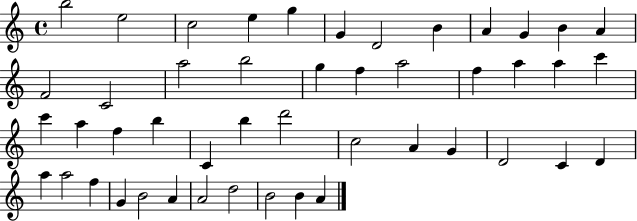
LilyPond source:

{
  \clef treble
  \time 4/4
  \defaultTimeSignature
  \key c \major
  b''2 e''2 | c''2 e''4 g''4 | g'4 d'2 b'4 | a'4 g'4 b'4 a'4 | \break f'2 c'2 | a''2 b''2 | g''4 f''4 a''2 | f''4 a''4 a''4 c'''4 | \break c'''4 a''4 f''4 b''4 | c'4 b''4 d'''2 | c''2 a'4 g'4 | d'2 c'4 d'4 | \break a''4 a''2 f''4 | g'4 b'2 a'4 | a'2 d''2 | b'2 b'4 a'4 | \break \bar "|."
}